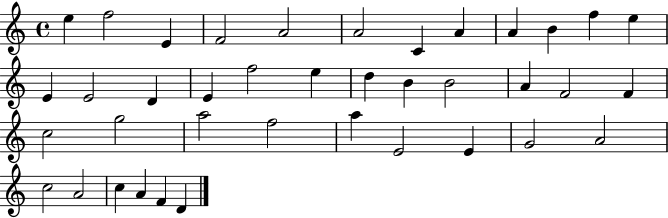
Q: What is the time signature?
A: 4/4